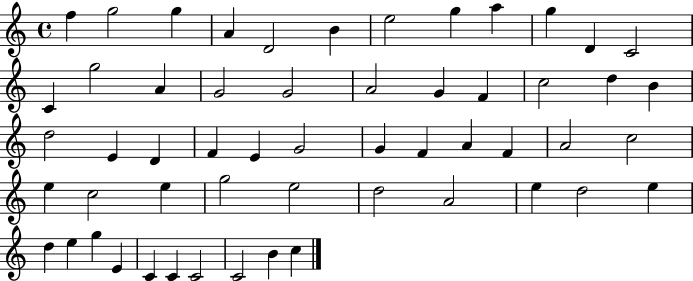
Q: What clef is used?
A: treble